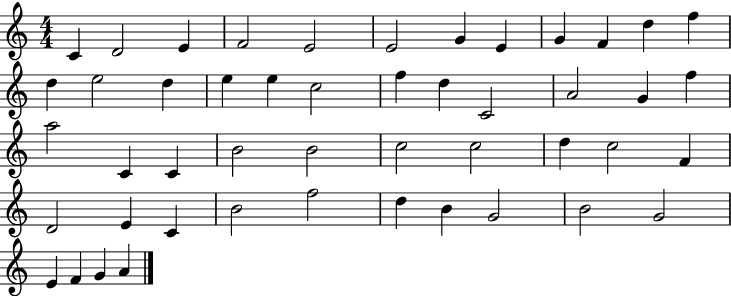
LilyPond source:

{
  \clef treble
  \numericTimeSignature
  \time 4/4
  \key c \major
  c'4 d'2 e'4 | f'2 e'2 | e'2 g'4 e'4 | g'4 f'4 d''4 f''4 | \break d''4 e''2 d''4 | e''4 e''4 c''2 | f''4 d''4 c'2 | a'2 g'4 f''4 | \break a''2 c'4 c'4 | b'2 b'2 | c''2 c''2 | d''4 c''2 f'4 | \break d'2 e'4 c'4 | b'2 f''2 | d''4 b'4 g'2 | b'2 g'2 | \break e'4 f'4 g'4 a'4 | \bar "|."
}